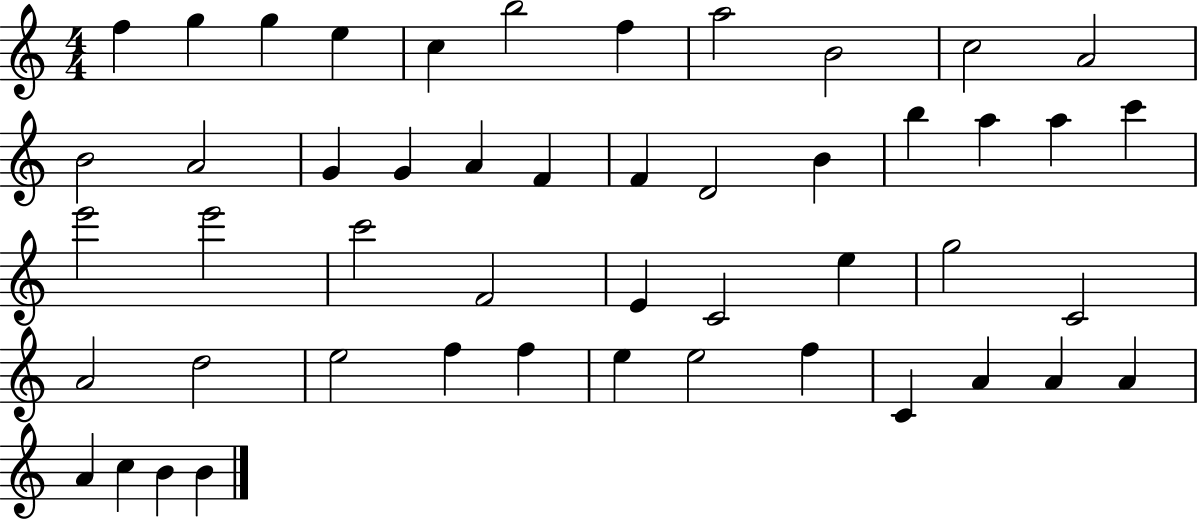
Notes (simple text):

F5/q G5/q G5/q E5/q C5/q B5/h F5/q A5/h B4/h C5/h A4/h B4/h A4/h G4/q G4/q A4/q F4/q F4/q D4/h B4/q B5/q A5/q A5/q C6/q E6/h E6/h C6/h F4/h E4/q C4/h E5/q G5/h C4/h A4/h D5/h E5/h F5/q F5/q E5/q E5/h F5/q C4/q A4/q A4/q A4/q A4/q C5/q B4/q B4/q